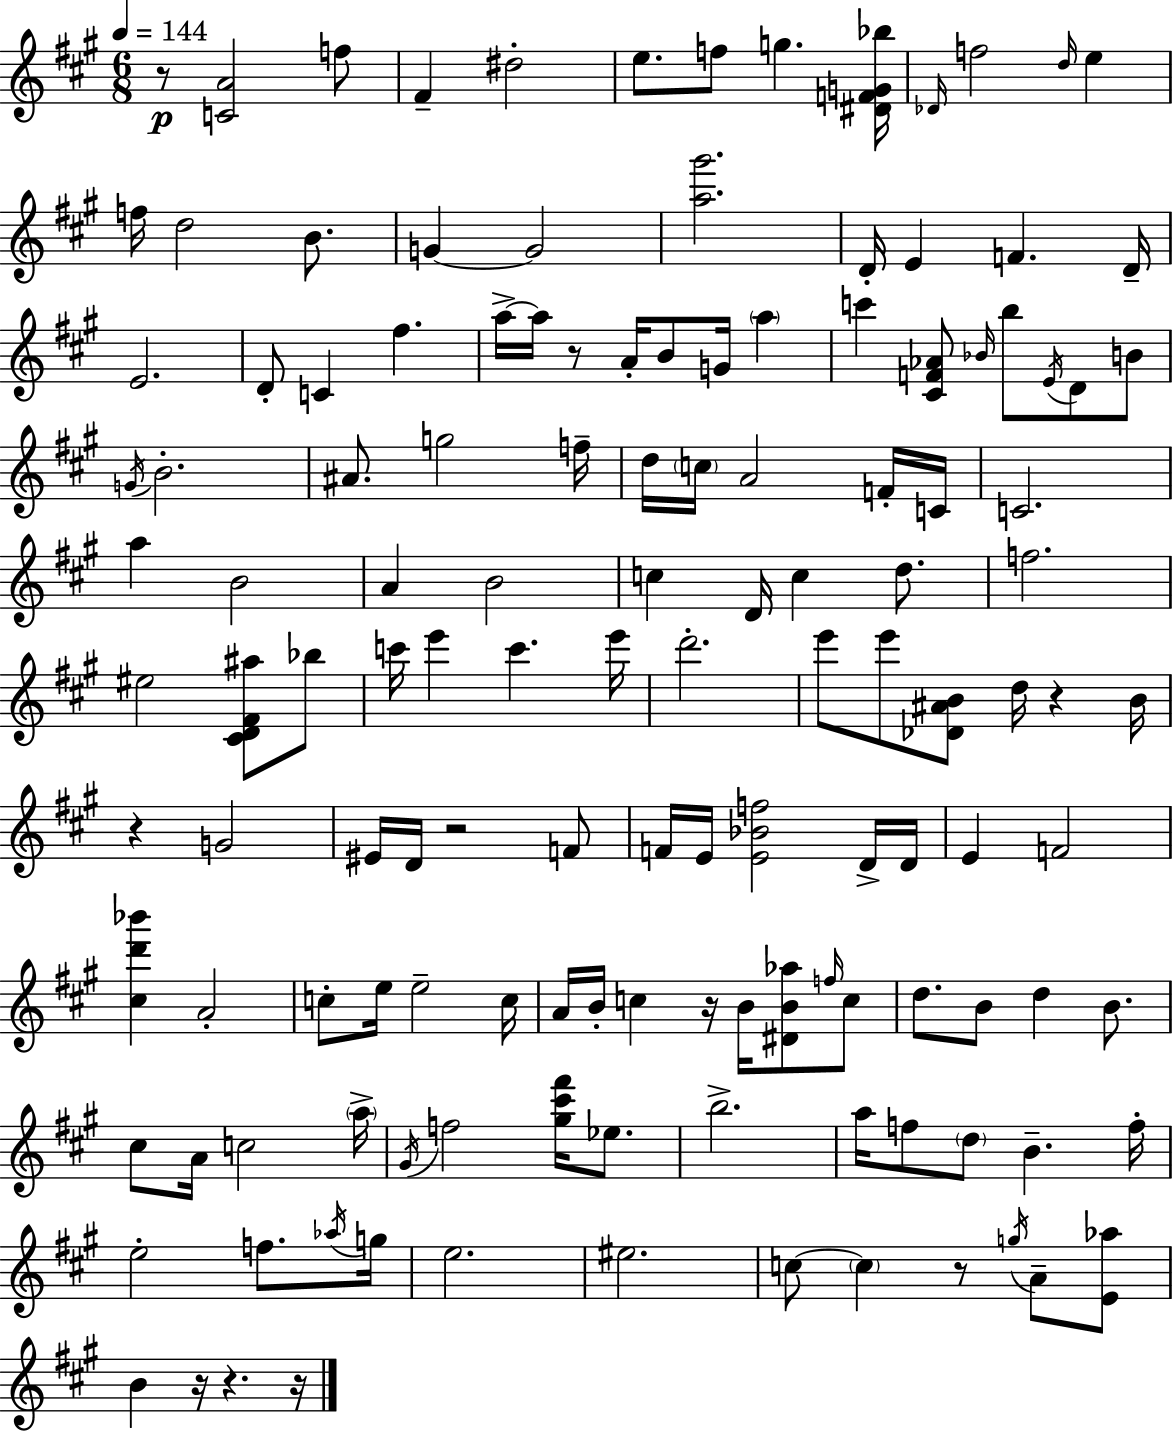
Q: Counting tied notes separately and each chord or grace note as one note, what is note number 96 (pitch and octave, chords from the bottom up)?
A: C5